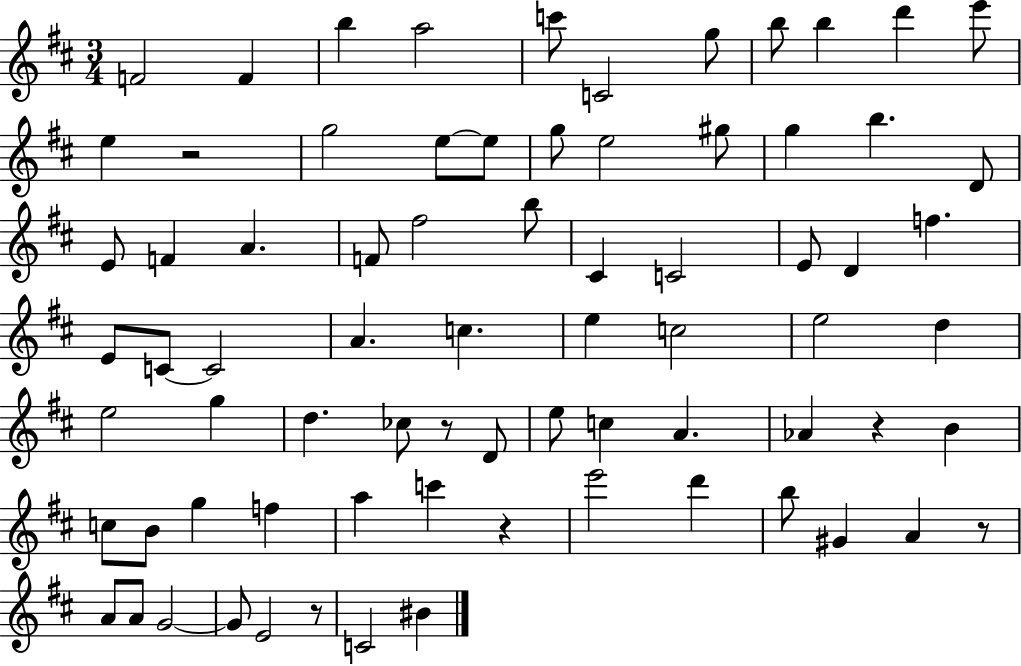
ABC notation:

X:1
T:
M:3/4
L:1/8
K:D
=F4 =F2 | b2 a4 | =c' =C4 g | b b2 d'2 e' |
e2 z4 | g4 e- e | g e4 ^g | g2 b3 D |
E =F2 A3 | =F ^f4 b | C2 =C4 | E D2 =f3 |
E =C- =C4 | A3 =c3 | e2 =c4 | e4 d2 |
e4 g2 | d3 _c z D | e =c2 A3 | _A2 z2 B2 |
=c B g2 =f2 | a2 =c'2 z2 | e'4 d'2 | b ^G2 A2 z |
A A G4- | G E4 z | =C4 ^B2 |]